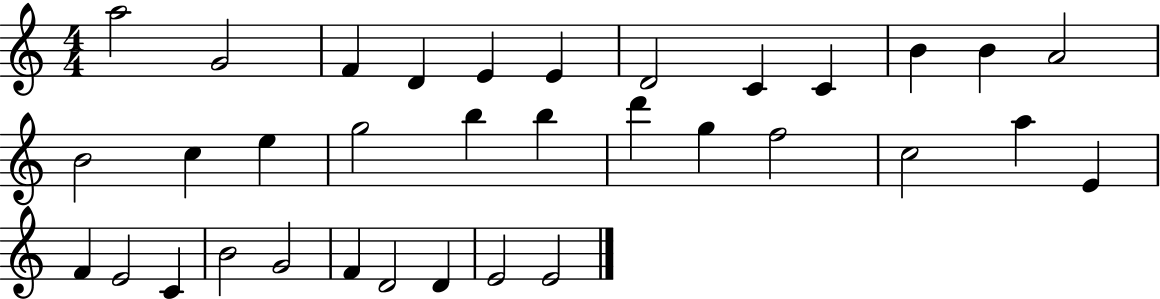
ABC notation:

X:1
T:
M:4/4
L:1/8
K:C
a4 G4 | F2 D2 E2 E2 | D4 C2 C2 | B2 B2 A4 |
B4 c2 e2 | g4 b2 b2 | d'2 g2 f4 | c4 a2 E2 |
F2 E4 C2 | B4 G4 | F2 D4 D2 | E4 E4 |]